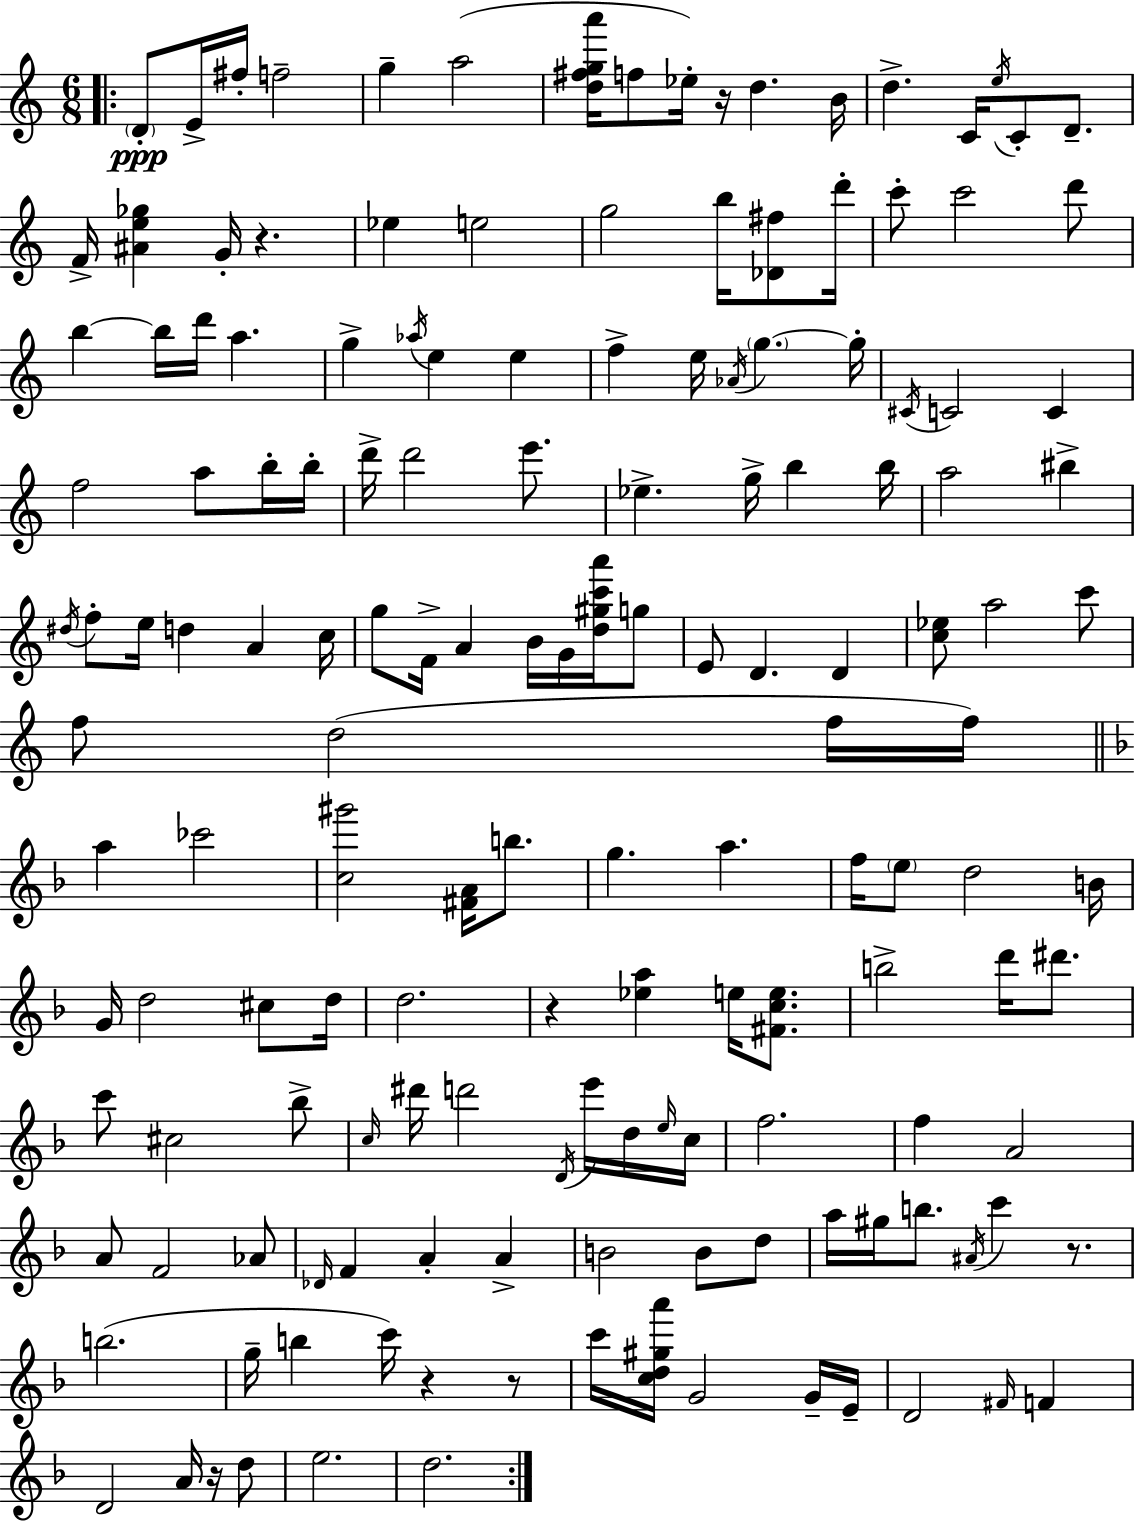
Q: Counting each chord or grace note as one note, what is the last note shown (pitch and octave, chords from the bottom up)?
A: D5